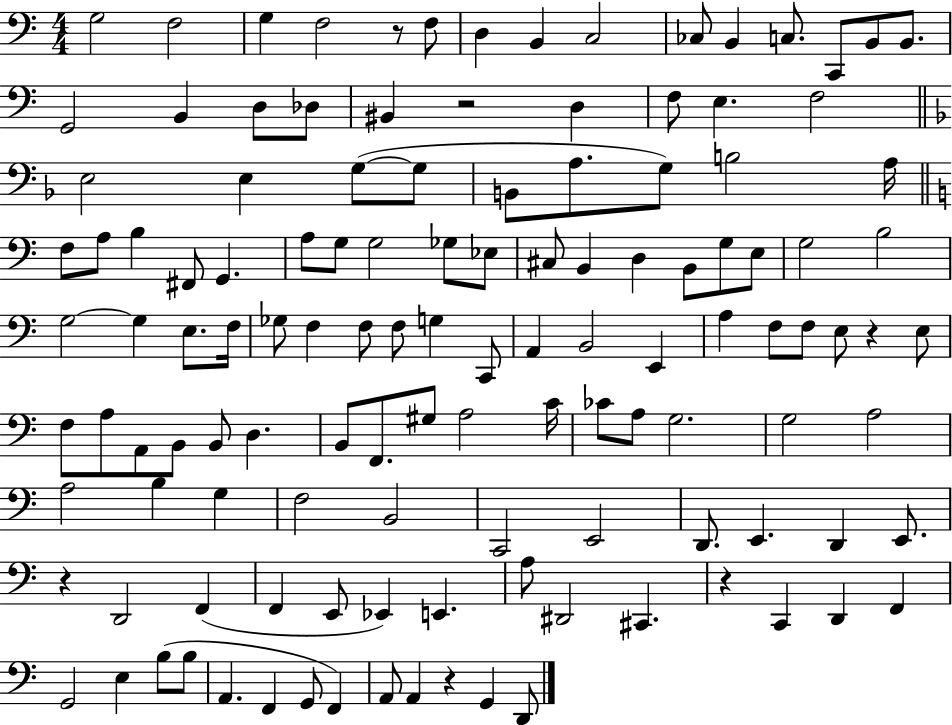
{
  \clef bass
  \numericTimeSignature
  \time 4/4
  \key c \major
  g2 f2 | g4 f2 r8 f8 | d4 b,4 c2 | ces8 b,4 c8. c,8 b,8 b,8. | \break g,2 b,4 d8 des8 | bis,4 r2 d4 | f8 e4. f2 | \bar "||" \break \key f \major e2 e4 g8~( g8 | b,8 a8. g8) b2 a16 | \bar "||" \break \key a \minor f8 a8 b4 fis,8 g,4. | a8 g8 g2 ges8 ees8 | cis8 b,4 d4 b,8 g8 e8 | g2 b2 | \break g2~ g4 e8. f16 | ges8 f4 f8 f8 g4 c,8 | a,4 b,2 e,4 | a4 f8 f8 e8 r4 e8 | \break f8 a8 a,8 b,8 b,8 d4. | b,8 f,8. gis8 a2 c'16 | ces'8 a8 g2. | g2 a2 | \break a2 b4 g4 | f2 b,2 | c,2 e,2 | d,8. e,4. d,4 e,8. | \break r4 d,2 f,4( | f,4 e,8 ees,4) e,4. | a8 dis,2 cis,4. | r4 c,4 d,4 f,4 | \break g,2 e4 b8( b8 | a,4. f,4 g,8 f,4) | a,8 a,4 r4 g,4 d,8 | \bar "|."
}